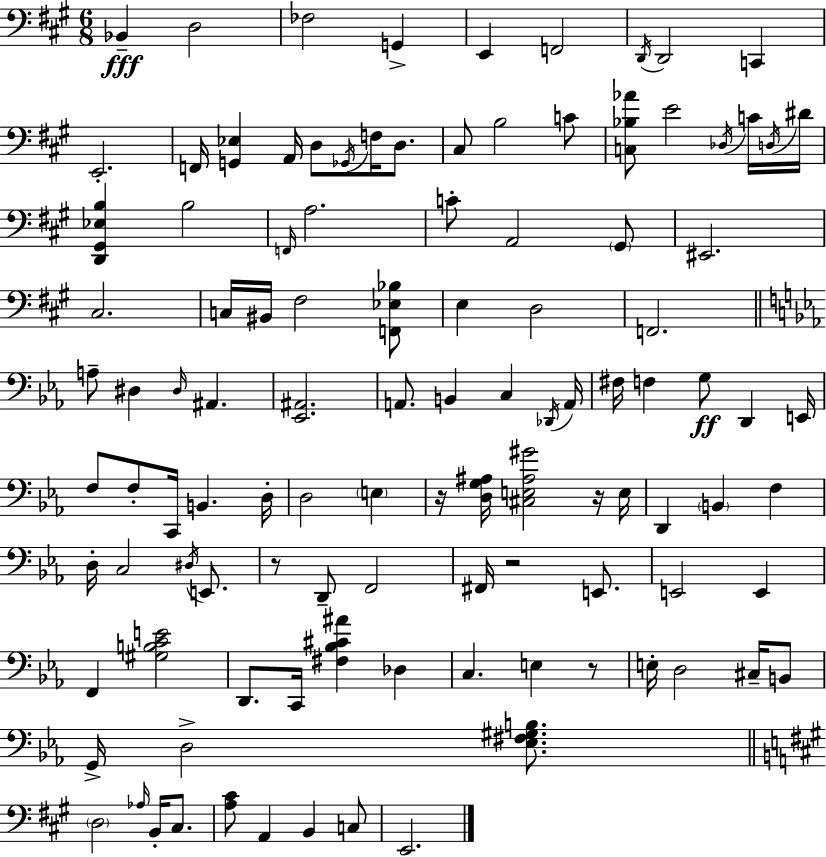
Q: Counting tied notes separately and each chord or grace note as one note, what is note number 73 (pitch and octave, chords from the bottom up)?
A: D#3